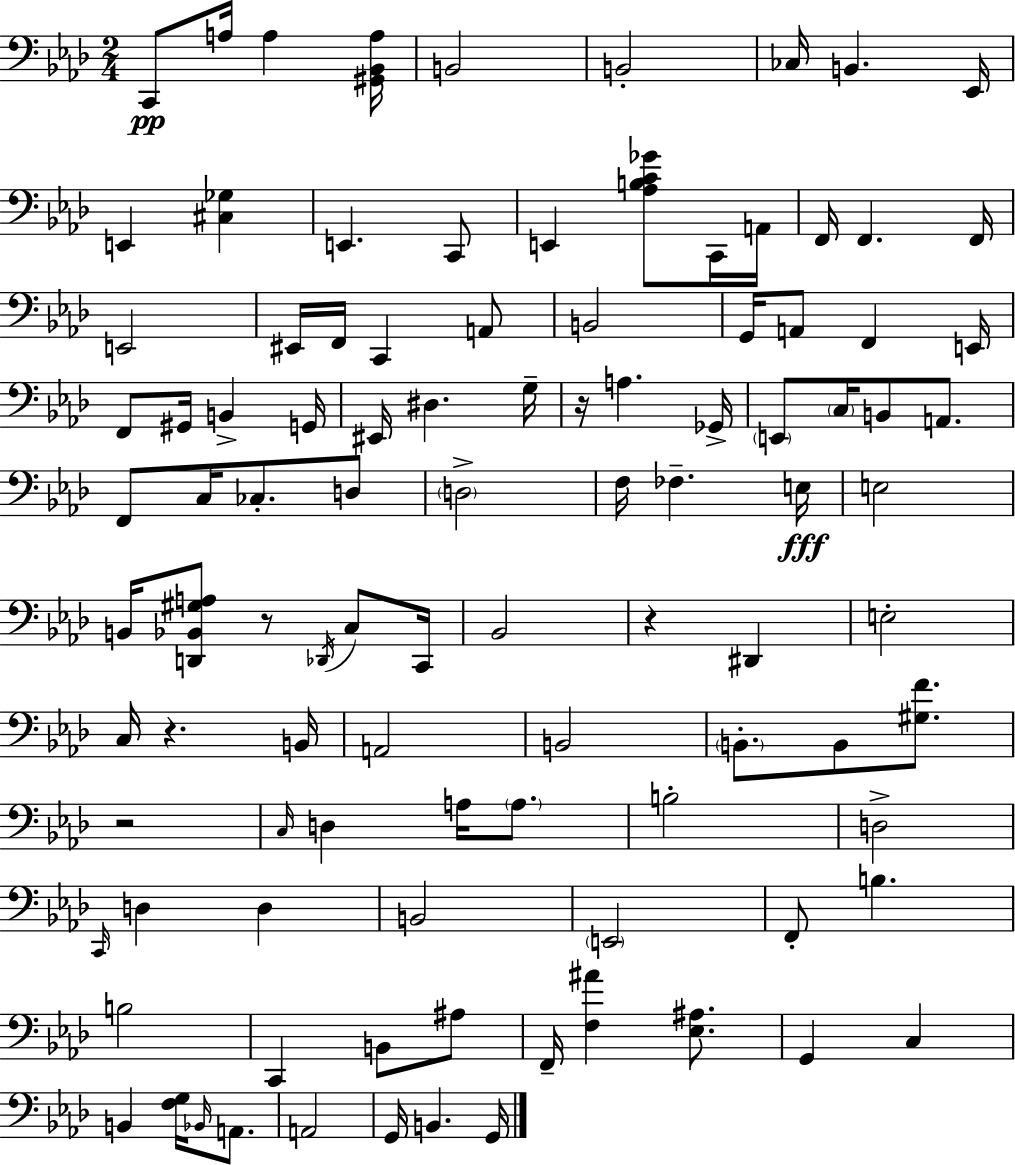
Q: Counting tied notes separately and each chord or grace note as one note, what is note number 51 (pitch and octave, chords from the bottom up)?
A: E3